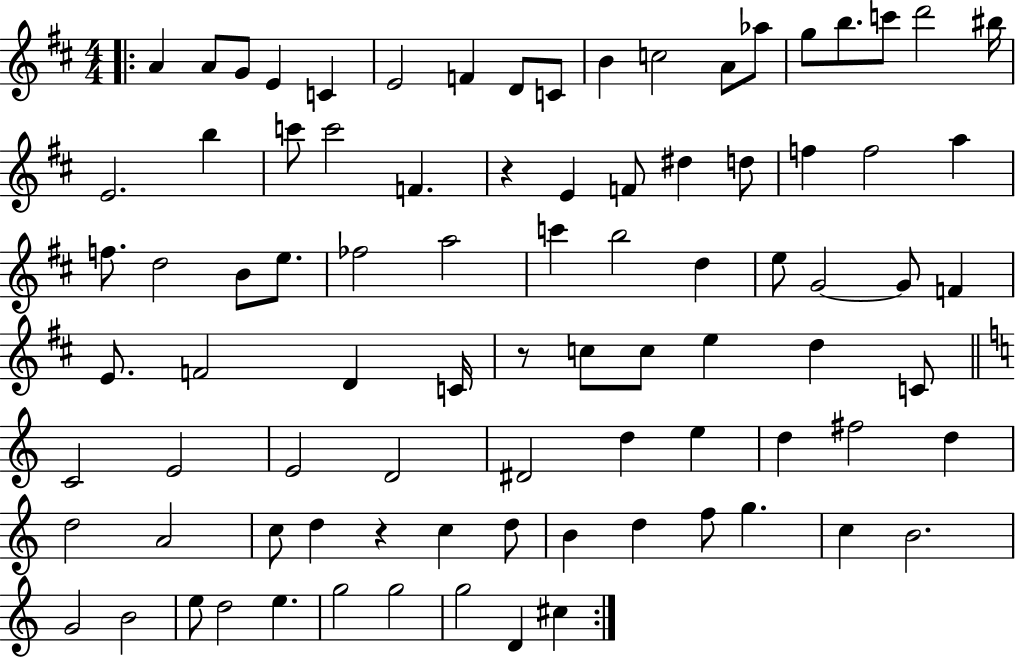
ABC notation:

X:1
T:
M:4/4
L:1/8
K:D
|: A2 A G E2 =C2 | E4 =F2 D =C | B2 =c4 A _a | g b3/2 =c' d'4 ^b/2 |
E6 b2 | =c' =c'4 =F3 | z2 E2 =F ^d2 =d | =f2 =f4 a2 |
=f3/2 d4 B e3/2 | _f4 a4 | =c'2 b4 d2 | e G4- G =F2 |
E3/2 =F4 D2 =C/2 | z =c =c e2 d2 =C ||
K:C
C4 E4 | E4 D4 | ^D4 =d2 e2 | d2 ^f4 d2 |
d4 A4 | c d2 z2 c2 d | B2 d2 f g3 | c2 B6 |
G4 B4 | e d4 e3 | g4 g4 | g4 D2 ^c2 :|